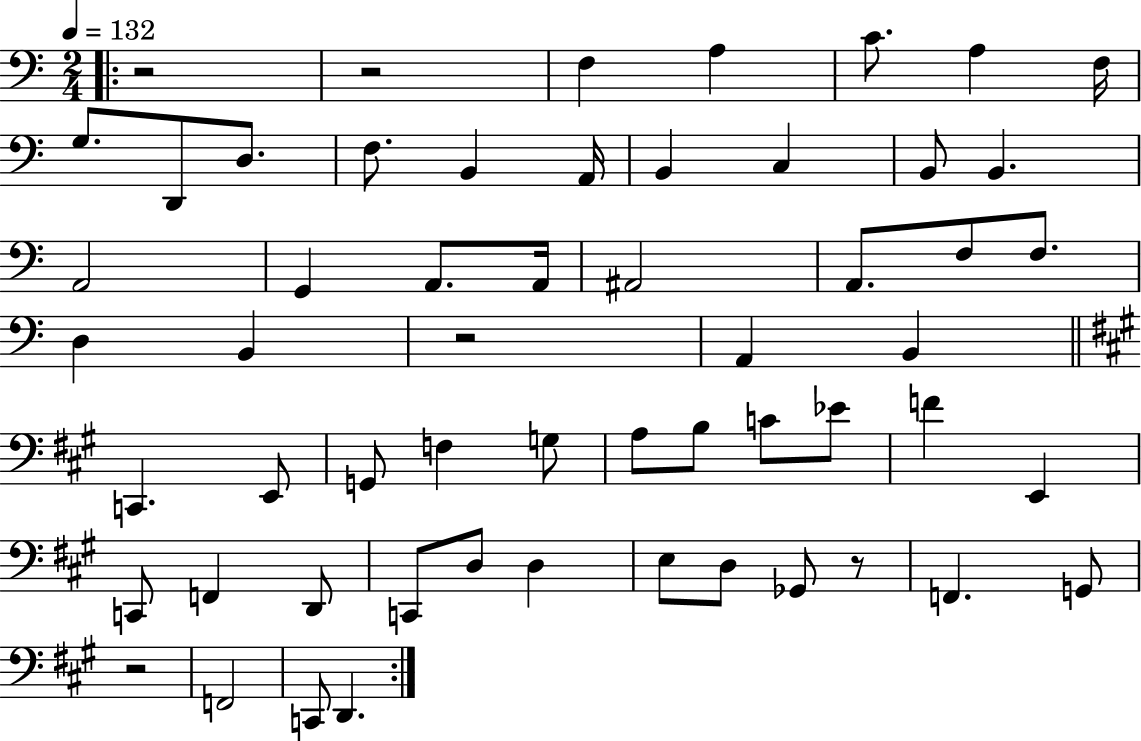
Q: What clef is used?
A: bass